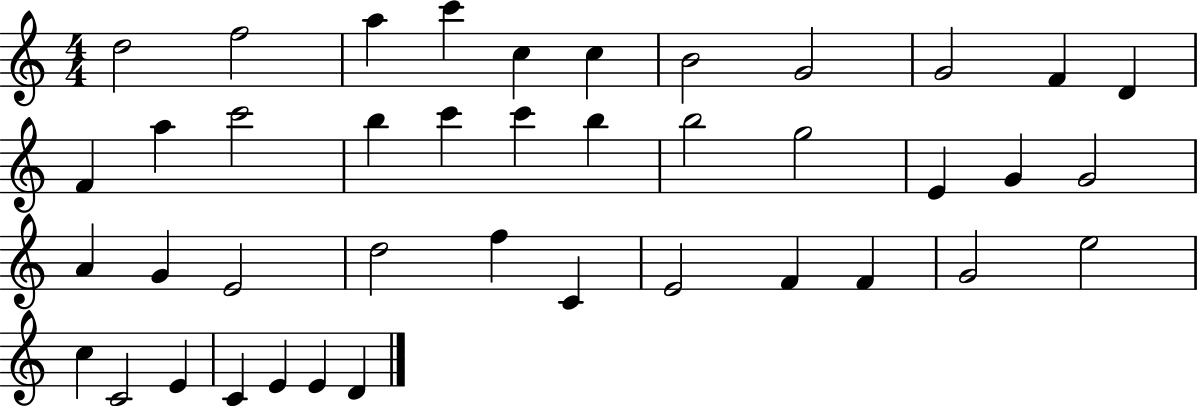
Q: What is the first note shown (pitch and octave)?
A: D5